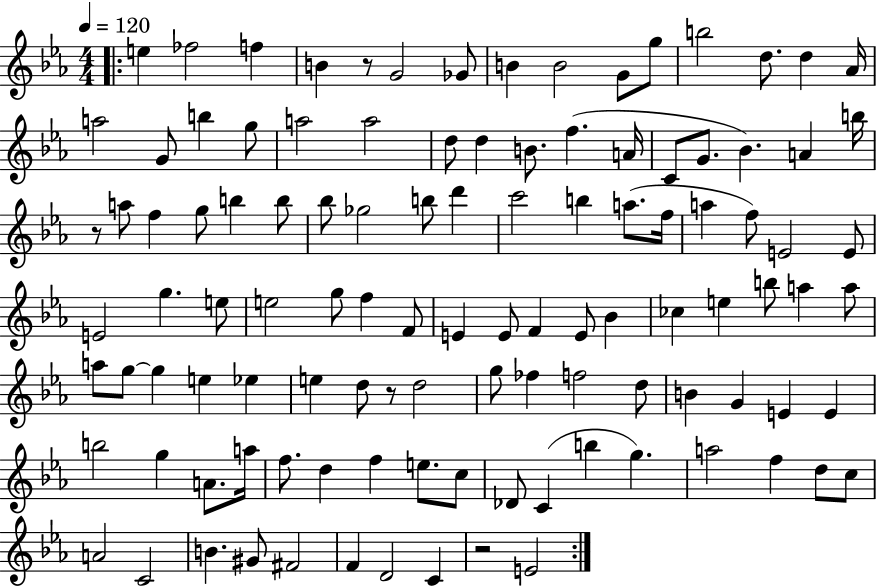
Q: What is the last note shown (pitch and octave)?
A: E4